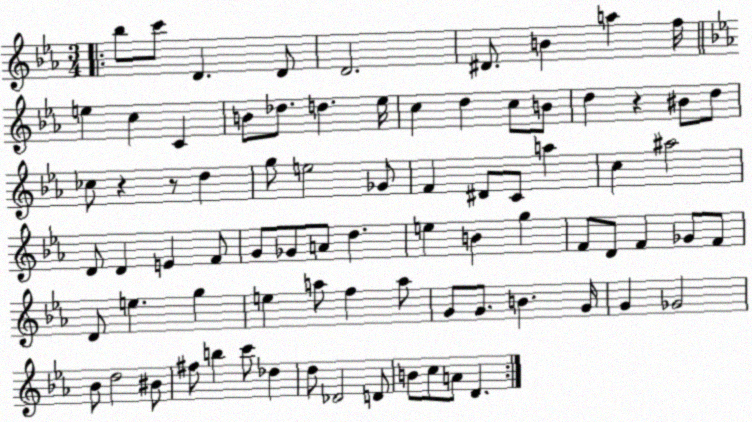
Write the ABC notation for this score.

X:1
T:
M:3/4
L:1/8
K:Eb
|: b c' D3 D | D6 | ^D3/2 =B2 =a2 f/2 ||
K:Eb
=e2 c2 C2 | =B _d3/2 =d3 e/2 | c2 d2 c =B | d2 z2 ^B d |
_c z2 z d2 | g =e4 _G | F2 ^D C =a2 | c2 ^a4 |
D D2 =E2 F | G _G =A d3 | =e2 =B2 g2 | F D F2 _G F |
D =e3 g2 | =e2 =a f2 =a | G G3/2 =B3 G/2 | G2 _G4 |
B d4 ^B | ^f =b2 c' _d2 | d _D4 =D | =B c =A D3 :|